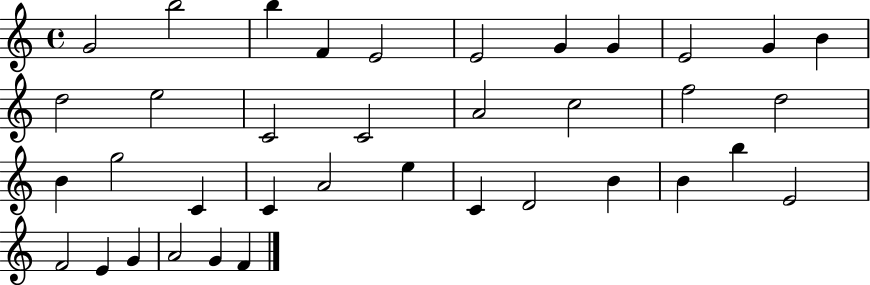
{
  \clef treble
  \time 4/4
  \defaultTimeSignature
  \key c \major
  g'2 b''2 | b''4 f'4 e'2 | e'2 g'4 g'4 | e'2 g'4 b'4 | \break d''2 e''2 | c'2 c'2 | a'2 c''2 | f''2 d''2 | \break b'4 g''2 c'4 | c'4 a'2 e''4 | c'4 d'2 b'4 | b'4 b''4 e'2 | \break f'2 e'4 g'4 | a'2 g'4 f'4 | \bar "|."
}